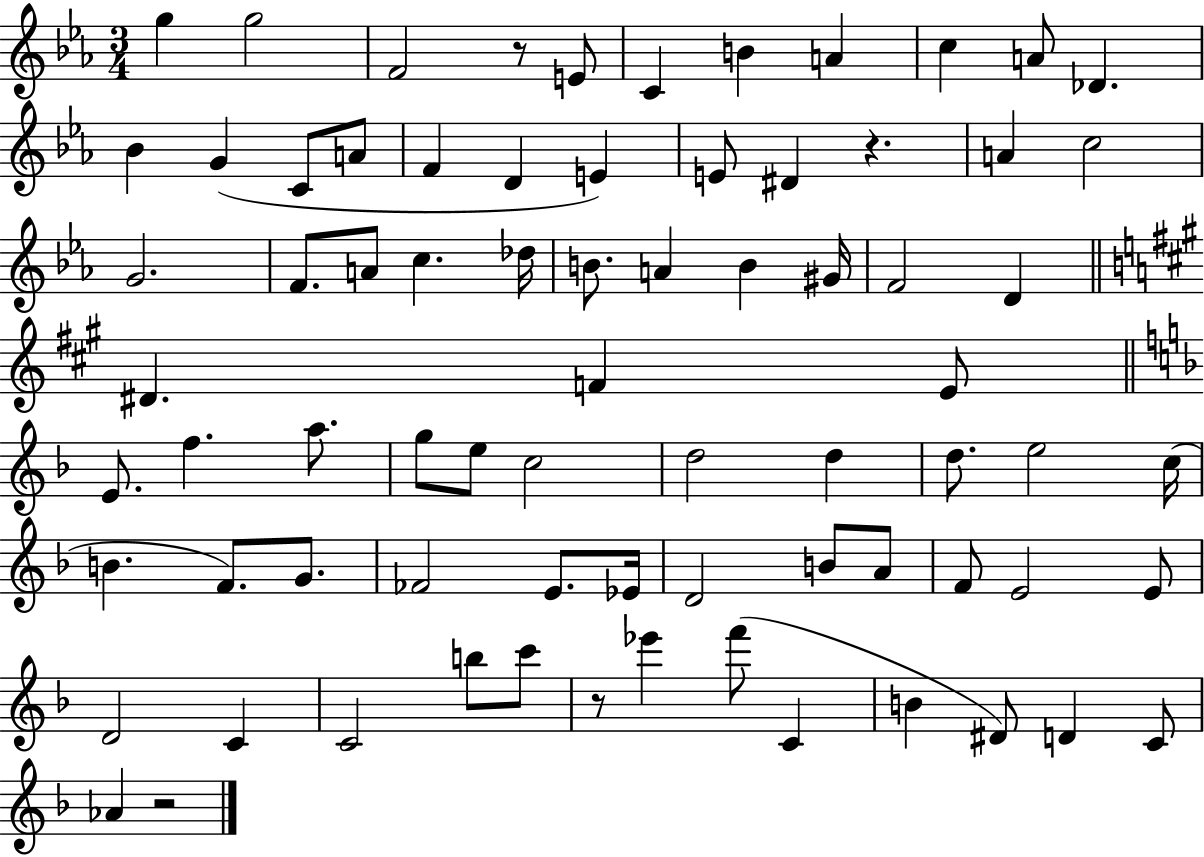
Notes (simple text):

G5/q G5/h F4/h R/e E4/e C4/q B4/q A4/q C5/q A4/e Db4/q. Bb4/q G4/q C4/e A4/e F4/q D4/q E4/q E4/e D#4/q R/q. A4/q C5/h G4/h. F4/e. A4/e C5/q. Db5/s B4/e. A4/q B4/q G#4/s F4/h D4/q D#4/q. F4/q E4/e E4/e. F5/q. A5/e. G5/e E5/e C5/h D5/h D5/q D5/e. E5/h C5/s B4/q. F4/e. G4/e. Fb4/h E4/e. Eb4/s D4/h B4/e A4/e F4/e E4/h E4/e D4/h C4/q C4/h B5/e C6/e R/e Eb6/q F6/e C4/q B4/q D#4/e D4/q C4/e Ab4/q R/h